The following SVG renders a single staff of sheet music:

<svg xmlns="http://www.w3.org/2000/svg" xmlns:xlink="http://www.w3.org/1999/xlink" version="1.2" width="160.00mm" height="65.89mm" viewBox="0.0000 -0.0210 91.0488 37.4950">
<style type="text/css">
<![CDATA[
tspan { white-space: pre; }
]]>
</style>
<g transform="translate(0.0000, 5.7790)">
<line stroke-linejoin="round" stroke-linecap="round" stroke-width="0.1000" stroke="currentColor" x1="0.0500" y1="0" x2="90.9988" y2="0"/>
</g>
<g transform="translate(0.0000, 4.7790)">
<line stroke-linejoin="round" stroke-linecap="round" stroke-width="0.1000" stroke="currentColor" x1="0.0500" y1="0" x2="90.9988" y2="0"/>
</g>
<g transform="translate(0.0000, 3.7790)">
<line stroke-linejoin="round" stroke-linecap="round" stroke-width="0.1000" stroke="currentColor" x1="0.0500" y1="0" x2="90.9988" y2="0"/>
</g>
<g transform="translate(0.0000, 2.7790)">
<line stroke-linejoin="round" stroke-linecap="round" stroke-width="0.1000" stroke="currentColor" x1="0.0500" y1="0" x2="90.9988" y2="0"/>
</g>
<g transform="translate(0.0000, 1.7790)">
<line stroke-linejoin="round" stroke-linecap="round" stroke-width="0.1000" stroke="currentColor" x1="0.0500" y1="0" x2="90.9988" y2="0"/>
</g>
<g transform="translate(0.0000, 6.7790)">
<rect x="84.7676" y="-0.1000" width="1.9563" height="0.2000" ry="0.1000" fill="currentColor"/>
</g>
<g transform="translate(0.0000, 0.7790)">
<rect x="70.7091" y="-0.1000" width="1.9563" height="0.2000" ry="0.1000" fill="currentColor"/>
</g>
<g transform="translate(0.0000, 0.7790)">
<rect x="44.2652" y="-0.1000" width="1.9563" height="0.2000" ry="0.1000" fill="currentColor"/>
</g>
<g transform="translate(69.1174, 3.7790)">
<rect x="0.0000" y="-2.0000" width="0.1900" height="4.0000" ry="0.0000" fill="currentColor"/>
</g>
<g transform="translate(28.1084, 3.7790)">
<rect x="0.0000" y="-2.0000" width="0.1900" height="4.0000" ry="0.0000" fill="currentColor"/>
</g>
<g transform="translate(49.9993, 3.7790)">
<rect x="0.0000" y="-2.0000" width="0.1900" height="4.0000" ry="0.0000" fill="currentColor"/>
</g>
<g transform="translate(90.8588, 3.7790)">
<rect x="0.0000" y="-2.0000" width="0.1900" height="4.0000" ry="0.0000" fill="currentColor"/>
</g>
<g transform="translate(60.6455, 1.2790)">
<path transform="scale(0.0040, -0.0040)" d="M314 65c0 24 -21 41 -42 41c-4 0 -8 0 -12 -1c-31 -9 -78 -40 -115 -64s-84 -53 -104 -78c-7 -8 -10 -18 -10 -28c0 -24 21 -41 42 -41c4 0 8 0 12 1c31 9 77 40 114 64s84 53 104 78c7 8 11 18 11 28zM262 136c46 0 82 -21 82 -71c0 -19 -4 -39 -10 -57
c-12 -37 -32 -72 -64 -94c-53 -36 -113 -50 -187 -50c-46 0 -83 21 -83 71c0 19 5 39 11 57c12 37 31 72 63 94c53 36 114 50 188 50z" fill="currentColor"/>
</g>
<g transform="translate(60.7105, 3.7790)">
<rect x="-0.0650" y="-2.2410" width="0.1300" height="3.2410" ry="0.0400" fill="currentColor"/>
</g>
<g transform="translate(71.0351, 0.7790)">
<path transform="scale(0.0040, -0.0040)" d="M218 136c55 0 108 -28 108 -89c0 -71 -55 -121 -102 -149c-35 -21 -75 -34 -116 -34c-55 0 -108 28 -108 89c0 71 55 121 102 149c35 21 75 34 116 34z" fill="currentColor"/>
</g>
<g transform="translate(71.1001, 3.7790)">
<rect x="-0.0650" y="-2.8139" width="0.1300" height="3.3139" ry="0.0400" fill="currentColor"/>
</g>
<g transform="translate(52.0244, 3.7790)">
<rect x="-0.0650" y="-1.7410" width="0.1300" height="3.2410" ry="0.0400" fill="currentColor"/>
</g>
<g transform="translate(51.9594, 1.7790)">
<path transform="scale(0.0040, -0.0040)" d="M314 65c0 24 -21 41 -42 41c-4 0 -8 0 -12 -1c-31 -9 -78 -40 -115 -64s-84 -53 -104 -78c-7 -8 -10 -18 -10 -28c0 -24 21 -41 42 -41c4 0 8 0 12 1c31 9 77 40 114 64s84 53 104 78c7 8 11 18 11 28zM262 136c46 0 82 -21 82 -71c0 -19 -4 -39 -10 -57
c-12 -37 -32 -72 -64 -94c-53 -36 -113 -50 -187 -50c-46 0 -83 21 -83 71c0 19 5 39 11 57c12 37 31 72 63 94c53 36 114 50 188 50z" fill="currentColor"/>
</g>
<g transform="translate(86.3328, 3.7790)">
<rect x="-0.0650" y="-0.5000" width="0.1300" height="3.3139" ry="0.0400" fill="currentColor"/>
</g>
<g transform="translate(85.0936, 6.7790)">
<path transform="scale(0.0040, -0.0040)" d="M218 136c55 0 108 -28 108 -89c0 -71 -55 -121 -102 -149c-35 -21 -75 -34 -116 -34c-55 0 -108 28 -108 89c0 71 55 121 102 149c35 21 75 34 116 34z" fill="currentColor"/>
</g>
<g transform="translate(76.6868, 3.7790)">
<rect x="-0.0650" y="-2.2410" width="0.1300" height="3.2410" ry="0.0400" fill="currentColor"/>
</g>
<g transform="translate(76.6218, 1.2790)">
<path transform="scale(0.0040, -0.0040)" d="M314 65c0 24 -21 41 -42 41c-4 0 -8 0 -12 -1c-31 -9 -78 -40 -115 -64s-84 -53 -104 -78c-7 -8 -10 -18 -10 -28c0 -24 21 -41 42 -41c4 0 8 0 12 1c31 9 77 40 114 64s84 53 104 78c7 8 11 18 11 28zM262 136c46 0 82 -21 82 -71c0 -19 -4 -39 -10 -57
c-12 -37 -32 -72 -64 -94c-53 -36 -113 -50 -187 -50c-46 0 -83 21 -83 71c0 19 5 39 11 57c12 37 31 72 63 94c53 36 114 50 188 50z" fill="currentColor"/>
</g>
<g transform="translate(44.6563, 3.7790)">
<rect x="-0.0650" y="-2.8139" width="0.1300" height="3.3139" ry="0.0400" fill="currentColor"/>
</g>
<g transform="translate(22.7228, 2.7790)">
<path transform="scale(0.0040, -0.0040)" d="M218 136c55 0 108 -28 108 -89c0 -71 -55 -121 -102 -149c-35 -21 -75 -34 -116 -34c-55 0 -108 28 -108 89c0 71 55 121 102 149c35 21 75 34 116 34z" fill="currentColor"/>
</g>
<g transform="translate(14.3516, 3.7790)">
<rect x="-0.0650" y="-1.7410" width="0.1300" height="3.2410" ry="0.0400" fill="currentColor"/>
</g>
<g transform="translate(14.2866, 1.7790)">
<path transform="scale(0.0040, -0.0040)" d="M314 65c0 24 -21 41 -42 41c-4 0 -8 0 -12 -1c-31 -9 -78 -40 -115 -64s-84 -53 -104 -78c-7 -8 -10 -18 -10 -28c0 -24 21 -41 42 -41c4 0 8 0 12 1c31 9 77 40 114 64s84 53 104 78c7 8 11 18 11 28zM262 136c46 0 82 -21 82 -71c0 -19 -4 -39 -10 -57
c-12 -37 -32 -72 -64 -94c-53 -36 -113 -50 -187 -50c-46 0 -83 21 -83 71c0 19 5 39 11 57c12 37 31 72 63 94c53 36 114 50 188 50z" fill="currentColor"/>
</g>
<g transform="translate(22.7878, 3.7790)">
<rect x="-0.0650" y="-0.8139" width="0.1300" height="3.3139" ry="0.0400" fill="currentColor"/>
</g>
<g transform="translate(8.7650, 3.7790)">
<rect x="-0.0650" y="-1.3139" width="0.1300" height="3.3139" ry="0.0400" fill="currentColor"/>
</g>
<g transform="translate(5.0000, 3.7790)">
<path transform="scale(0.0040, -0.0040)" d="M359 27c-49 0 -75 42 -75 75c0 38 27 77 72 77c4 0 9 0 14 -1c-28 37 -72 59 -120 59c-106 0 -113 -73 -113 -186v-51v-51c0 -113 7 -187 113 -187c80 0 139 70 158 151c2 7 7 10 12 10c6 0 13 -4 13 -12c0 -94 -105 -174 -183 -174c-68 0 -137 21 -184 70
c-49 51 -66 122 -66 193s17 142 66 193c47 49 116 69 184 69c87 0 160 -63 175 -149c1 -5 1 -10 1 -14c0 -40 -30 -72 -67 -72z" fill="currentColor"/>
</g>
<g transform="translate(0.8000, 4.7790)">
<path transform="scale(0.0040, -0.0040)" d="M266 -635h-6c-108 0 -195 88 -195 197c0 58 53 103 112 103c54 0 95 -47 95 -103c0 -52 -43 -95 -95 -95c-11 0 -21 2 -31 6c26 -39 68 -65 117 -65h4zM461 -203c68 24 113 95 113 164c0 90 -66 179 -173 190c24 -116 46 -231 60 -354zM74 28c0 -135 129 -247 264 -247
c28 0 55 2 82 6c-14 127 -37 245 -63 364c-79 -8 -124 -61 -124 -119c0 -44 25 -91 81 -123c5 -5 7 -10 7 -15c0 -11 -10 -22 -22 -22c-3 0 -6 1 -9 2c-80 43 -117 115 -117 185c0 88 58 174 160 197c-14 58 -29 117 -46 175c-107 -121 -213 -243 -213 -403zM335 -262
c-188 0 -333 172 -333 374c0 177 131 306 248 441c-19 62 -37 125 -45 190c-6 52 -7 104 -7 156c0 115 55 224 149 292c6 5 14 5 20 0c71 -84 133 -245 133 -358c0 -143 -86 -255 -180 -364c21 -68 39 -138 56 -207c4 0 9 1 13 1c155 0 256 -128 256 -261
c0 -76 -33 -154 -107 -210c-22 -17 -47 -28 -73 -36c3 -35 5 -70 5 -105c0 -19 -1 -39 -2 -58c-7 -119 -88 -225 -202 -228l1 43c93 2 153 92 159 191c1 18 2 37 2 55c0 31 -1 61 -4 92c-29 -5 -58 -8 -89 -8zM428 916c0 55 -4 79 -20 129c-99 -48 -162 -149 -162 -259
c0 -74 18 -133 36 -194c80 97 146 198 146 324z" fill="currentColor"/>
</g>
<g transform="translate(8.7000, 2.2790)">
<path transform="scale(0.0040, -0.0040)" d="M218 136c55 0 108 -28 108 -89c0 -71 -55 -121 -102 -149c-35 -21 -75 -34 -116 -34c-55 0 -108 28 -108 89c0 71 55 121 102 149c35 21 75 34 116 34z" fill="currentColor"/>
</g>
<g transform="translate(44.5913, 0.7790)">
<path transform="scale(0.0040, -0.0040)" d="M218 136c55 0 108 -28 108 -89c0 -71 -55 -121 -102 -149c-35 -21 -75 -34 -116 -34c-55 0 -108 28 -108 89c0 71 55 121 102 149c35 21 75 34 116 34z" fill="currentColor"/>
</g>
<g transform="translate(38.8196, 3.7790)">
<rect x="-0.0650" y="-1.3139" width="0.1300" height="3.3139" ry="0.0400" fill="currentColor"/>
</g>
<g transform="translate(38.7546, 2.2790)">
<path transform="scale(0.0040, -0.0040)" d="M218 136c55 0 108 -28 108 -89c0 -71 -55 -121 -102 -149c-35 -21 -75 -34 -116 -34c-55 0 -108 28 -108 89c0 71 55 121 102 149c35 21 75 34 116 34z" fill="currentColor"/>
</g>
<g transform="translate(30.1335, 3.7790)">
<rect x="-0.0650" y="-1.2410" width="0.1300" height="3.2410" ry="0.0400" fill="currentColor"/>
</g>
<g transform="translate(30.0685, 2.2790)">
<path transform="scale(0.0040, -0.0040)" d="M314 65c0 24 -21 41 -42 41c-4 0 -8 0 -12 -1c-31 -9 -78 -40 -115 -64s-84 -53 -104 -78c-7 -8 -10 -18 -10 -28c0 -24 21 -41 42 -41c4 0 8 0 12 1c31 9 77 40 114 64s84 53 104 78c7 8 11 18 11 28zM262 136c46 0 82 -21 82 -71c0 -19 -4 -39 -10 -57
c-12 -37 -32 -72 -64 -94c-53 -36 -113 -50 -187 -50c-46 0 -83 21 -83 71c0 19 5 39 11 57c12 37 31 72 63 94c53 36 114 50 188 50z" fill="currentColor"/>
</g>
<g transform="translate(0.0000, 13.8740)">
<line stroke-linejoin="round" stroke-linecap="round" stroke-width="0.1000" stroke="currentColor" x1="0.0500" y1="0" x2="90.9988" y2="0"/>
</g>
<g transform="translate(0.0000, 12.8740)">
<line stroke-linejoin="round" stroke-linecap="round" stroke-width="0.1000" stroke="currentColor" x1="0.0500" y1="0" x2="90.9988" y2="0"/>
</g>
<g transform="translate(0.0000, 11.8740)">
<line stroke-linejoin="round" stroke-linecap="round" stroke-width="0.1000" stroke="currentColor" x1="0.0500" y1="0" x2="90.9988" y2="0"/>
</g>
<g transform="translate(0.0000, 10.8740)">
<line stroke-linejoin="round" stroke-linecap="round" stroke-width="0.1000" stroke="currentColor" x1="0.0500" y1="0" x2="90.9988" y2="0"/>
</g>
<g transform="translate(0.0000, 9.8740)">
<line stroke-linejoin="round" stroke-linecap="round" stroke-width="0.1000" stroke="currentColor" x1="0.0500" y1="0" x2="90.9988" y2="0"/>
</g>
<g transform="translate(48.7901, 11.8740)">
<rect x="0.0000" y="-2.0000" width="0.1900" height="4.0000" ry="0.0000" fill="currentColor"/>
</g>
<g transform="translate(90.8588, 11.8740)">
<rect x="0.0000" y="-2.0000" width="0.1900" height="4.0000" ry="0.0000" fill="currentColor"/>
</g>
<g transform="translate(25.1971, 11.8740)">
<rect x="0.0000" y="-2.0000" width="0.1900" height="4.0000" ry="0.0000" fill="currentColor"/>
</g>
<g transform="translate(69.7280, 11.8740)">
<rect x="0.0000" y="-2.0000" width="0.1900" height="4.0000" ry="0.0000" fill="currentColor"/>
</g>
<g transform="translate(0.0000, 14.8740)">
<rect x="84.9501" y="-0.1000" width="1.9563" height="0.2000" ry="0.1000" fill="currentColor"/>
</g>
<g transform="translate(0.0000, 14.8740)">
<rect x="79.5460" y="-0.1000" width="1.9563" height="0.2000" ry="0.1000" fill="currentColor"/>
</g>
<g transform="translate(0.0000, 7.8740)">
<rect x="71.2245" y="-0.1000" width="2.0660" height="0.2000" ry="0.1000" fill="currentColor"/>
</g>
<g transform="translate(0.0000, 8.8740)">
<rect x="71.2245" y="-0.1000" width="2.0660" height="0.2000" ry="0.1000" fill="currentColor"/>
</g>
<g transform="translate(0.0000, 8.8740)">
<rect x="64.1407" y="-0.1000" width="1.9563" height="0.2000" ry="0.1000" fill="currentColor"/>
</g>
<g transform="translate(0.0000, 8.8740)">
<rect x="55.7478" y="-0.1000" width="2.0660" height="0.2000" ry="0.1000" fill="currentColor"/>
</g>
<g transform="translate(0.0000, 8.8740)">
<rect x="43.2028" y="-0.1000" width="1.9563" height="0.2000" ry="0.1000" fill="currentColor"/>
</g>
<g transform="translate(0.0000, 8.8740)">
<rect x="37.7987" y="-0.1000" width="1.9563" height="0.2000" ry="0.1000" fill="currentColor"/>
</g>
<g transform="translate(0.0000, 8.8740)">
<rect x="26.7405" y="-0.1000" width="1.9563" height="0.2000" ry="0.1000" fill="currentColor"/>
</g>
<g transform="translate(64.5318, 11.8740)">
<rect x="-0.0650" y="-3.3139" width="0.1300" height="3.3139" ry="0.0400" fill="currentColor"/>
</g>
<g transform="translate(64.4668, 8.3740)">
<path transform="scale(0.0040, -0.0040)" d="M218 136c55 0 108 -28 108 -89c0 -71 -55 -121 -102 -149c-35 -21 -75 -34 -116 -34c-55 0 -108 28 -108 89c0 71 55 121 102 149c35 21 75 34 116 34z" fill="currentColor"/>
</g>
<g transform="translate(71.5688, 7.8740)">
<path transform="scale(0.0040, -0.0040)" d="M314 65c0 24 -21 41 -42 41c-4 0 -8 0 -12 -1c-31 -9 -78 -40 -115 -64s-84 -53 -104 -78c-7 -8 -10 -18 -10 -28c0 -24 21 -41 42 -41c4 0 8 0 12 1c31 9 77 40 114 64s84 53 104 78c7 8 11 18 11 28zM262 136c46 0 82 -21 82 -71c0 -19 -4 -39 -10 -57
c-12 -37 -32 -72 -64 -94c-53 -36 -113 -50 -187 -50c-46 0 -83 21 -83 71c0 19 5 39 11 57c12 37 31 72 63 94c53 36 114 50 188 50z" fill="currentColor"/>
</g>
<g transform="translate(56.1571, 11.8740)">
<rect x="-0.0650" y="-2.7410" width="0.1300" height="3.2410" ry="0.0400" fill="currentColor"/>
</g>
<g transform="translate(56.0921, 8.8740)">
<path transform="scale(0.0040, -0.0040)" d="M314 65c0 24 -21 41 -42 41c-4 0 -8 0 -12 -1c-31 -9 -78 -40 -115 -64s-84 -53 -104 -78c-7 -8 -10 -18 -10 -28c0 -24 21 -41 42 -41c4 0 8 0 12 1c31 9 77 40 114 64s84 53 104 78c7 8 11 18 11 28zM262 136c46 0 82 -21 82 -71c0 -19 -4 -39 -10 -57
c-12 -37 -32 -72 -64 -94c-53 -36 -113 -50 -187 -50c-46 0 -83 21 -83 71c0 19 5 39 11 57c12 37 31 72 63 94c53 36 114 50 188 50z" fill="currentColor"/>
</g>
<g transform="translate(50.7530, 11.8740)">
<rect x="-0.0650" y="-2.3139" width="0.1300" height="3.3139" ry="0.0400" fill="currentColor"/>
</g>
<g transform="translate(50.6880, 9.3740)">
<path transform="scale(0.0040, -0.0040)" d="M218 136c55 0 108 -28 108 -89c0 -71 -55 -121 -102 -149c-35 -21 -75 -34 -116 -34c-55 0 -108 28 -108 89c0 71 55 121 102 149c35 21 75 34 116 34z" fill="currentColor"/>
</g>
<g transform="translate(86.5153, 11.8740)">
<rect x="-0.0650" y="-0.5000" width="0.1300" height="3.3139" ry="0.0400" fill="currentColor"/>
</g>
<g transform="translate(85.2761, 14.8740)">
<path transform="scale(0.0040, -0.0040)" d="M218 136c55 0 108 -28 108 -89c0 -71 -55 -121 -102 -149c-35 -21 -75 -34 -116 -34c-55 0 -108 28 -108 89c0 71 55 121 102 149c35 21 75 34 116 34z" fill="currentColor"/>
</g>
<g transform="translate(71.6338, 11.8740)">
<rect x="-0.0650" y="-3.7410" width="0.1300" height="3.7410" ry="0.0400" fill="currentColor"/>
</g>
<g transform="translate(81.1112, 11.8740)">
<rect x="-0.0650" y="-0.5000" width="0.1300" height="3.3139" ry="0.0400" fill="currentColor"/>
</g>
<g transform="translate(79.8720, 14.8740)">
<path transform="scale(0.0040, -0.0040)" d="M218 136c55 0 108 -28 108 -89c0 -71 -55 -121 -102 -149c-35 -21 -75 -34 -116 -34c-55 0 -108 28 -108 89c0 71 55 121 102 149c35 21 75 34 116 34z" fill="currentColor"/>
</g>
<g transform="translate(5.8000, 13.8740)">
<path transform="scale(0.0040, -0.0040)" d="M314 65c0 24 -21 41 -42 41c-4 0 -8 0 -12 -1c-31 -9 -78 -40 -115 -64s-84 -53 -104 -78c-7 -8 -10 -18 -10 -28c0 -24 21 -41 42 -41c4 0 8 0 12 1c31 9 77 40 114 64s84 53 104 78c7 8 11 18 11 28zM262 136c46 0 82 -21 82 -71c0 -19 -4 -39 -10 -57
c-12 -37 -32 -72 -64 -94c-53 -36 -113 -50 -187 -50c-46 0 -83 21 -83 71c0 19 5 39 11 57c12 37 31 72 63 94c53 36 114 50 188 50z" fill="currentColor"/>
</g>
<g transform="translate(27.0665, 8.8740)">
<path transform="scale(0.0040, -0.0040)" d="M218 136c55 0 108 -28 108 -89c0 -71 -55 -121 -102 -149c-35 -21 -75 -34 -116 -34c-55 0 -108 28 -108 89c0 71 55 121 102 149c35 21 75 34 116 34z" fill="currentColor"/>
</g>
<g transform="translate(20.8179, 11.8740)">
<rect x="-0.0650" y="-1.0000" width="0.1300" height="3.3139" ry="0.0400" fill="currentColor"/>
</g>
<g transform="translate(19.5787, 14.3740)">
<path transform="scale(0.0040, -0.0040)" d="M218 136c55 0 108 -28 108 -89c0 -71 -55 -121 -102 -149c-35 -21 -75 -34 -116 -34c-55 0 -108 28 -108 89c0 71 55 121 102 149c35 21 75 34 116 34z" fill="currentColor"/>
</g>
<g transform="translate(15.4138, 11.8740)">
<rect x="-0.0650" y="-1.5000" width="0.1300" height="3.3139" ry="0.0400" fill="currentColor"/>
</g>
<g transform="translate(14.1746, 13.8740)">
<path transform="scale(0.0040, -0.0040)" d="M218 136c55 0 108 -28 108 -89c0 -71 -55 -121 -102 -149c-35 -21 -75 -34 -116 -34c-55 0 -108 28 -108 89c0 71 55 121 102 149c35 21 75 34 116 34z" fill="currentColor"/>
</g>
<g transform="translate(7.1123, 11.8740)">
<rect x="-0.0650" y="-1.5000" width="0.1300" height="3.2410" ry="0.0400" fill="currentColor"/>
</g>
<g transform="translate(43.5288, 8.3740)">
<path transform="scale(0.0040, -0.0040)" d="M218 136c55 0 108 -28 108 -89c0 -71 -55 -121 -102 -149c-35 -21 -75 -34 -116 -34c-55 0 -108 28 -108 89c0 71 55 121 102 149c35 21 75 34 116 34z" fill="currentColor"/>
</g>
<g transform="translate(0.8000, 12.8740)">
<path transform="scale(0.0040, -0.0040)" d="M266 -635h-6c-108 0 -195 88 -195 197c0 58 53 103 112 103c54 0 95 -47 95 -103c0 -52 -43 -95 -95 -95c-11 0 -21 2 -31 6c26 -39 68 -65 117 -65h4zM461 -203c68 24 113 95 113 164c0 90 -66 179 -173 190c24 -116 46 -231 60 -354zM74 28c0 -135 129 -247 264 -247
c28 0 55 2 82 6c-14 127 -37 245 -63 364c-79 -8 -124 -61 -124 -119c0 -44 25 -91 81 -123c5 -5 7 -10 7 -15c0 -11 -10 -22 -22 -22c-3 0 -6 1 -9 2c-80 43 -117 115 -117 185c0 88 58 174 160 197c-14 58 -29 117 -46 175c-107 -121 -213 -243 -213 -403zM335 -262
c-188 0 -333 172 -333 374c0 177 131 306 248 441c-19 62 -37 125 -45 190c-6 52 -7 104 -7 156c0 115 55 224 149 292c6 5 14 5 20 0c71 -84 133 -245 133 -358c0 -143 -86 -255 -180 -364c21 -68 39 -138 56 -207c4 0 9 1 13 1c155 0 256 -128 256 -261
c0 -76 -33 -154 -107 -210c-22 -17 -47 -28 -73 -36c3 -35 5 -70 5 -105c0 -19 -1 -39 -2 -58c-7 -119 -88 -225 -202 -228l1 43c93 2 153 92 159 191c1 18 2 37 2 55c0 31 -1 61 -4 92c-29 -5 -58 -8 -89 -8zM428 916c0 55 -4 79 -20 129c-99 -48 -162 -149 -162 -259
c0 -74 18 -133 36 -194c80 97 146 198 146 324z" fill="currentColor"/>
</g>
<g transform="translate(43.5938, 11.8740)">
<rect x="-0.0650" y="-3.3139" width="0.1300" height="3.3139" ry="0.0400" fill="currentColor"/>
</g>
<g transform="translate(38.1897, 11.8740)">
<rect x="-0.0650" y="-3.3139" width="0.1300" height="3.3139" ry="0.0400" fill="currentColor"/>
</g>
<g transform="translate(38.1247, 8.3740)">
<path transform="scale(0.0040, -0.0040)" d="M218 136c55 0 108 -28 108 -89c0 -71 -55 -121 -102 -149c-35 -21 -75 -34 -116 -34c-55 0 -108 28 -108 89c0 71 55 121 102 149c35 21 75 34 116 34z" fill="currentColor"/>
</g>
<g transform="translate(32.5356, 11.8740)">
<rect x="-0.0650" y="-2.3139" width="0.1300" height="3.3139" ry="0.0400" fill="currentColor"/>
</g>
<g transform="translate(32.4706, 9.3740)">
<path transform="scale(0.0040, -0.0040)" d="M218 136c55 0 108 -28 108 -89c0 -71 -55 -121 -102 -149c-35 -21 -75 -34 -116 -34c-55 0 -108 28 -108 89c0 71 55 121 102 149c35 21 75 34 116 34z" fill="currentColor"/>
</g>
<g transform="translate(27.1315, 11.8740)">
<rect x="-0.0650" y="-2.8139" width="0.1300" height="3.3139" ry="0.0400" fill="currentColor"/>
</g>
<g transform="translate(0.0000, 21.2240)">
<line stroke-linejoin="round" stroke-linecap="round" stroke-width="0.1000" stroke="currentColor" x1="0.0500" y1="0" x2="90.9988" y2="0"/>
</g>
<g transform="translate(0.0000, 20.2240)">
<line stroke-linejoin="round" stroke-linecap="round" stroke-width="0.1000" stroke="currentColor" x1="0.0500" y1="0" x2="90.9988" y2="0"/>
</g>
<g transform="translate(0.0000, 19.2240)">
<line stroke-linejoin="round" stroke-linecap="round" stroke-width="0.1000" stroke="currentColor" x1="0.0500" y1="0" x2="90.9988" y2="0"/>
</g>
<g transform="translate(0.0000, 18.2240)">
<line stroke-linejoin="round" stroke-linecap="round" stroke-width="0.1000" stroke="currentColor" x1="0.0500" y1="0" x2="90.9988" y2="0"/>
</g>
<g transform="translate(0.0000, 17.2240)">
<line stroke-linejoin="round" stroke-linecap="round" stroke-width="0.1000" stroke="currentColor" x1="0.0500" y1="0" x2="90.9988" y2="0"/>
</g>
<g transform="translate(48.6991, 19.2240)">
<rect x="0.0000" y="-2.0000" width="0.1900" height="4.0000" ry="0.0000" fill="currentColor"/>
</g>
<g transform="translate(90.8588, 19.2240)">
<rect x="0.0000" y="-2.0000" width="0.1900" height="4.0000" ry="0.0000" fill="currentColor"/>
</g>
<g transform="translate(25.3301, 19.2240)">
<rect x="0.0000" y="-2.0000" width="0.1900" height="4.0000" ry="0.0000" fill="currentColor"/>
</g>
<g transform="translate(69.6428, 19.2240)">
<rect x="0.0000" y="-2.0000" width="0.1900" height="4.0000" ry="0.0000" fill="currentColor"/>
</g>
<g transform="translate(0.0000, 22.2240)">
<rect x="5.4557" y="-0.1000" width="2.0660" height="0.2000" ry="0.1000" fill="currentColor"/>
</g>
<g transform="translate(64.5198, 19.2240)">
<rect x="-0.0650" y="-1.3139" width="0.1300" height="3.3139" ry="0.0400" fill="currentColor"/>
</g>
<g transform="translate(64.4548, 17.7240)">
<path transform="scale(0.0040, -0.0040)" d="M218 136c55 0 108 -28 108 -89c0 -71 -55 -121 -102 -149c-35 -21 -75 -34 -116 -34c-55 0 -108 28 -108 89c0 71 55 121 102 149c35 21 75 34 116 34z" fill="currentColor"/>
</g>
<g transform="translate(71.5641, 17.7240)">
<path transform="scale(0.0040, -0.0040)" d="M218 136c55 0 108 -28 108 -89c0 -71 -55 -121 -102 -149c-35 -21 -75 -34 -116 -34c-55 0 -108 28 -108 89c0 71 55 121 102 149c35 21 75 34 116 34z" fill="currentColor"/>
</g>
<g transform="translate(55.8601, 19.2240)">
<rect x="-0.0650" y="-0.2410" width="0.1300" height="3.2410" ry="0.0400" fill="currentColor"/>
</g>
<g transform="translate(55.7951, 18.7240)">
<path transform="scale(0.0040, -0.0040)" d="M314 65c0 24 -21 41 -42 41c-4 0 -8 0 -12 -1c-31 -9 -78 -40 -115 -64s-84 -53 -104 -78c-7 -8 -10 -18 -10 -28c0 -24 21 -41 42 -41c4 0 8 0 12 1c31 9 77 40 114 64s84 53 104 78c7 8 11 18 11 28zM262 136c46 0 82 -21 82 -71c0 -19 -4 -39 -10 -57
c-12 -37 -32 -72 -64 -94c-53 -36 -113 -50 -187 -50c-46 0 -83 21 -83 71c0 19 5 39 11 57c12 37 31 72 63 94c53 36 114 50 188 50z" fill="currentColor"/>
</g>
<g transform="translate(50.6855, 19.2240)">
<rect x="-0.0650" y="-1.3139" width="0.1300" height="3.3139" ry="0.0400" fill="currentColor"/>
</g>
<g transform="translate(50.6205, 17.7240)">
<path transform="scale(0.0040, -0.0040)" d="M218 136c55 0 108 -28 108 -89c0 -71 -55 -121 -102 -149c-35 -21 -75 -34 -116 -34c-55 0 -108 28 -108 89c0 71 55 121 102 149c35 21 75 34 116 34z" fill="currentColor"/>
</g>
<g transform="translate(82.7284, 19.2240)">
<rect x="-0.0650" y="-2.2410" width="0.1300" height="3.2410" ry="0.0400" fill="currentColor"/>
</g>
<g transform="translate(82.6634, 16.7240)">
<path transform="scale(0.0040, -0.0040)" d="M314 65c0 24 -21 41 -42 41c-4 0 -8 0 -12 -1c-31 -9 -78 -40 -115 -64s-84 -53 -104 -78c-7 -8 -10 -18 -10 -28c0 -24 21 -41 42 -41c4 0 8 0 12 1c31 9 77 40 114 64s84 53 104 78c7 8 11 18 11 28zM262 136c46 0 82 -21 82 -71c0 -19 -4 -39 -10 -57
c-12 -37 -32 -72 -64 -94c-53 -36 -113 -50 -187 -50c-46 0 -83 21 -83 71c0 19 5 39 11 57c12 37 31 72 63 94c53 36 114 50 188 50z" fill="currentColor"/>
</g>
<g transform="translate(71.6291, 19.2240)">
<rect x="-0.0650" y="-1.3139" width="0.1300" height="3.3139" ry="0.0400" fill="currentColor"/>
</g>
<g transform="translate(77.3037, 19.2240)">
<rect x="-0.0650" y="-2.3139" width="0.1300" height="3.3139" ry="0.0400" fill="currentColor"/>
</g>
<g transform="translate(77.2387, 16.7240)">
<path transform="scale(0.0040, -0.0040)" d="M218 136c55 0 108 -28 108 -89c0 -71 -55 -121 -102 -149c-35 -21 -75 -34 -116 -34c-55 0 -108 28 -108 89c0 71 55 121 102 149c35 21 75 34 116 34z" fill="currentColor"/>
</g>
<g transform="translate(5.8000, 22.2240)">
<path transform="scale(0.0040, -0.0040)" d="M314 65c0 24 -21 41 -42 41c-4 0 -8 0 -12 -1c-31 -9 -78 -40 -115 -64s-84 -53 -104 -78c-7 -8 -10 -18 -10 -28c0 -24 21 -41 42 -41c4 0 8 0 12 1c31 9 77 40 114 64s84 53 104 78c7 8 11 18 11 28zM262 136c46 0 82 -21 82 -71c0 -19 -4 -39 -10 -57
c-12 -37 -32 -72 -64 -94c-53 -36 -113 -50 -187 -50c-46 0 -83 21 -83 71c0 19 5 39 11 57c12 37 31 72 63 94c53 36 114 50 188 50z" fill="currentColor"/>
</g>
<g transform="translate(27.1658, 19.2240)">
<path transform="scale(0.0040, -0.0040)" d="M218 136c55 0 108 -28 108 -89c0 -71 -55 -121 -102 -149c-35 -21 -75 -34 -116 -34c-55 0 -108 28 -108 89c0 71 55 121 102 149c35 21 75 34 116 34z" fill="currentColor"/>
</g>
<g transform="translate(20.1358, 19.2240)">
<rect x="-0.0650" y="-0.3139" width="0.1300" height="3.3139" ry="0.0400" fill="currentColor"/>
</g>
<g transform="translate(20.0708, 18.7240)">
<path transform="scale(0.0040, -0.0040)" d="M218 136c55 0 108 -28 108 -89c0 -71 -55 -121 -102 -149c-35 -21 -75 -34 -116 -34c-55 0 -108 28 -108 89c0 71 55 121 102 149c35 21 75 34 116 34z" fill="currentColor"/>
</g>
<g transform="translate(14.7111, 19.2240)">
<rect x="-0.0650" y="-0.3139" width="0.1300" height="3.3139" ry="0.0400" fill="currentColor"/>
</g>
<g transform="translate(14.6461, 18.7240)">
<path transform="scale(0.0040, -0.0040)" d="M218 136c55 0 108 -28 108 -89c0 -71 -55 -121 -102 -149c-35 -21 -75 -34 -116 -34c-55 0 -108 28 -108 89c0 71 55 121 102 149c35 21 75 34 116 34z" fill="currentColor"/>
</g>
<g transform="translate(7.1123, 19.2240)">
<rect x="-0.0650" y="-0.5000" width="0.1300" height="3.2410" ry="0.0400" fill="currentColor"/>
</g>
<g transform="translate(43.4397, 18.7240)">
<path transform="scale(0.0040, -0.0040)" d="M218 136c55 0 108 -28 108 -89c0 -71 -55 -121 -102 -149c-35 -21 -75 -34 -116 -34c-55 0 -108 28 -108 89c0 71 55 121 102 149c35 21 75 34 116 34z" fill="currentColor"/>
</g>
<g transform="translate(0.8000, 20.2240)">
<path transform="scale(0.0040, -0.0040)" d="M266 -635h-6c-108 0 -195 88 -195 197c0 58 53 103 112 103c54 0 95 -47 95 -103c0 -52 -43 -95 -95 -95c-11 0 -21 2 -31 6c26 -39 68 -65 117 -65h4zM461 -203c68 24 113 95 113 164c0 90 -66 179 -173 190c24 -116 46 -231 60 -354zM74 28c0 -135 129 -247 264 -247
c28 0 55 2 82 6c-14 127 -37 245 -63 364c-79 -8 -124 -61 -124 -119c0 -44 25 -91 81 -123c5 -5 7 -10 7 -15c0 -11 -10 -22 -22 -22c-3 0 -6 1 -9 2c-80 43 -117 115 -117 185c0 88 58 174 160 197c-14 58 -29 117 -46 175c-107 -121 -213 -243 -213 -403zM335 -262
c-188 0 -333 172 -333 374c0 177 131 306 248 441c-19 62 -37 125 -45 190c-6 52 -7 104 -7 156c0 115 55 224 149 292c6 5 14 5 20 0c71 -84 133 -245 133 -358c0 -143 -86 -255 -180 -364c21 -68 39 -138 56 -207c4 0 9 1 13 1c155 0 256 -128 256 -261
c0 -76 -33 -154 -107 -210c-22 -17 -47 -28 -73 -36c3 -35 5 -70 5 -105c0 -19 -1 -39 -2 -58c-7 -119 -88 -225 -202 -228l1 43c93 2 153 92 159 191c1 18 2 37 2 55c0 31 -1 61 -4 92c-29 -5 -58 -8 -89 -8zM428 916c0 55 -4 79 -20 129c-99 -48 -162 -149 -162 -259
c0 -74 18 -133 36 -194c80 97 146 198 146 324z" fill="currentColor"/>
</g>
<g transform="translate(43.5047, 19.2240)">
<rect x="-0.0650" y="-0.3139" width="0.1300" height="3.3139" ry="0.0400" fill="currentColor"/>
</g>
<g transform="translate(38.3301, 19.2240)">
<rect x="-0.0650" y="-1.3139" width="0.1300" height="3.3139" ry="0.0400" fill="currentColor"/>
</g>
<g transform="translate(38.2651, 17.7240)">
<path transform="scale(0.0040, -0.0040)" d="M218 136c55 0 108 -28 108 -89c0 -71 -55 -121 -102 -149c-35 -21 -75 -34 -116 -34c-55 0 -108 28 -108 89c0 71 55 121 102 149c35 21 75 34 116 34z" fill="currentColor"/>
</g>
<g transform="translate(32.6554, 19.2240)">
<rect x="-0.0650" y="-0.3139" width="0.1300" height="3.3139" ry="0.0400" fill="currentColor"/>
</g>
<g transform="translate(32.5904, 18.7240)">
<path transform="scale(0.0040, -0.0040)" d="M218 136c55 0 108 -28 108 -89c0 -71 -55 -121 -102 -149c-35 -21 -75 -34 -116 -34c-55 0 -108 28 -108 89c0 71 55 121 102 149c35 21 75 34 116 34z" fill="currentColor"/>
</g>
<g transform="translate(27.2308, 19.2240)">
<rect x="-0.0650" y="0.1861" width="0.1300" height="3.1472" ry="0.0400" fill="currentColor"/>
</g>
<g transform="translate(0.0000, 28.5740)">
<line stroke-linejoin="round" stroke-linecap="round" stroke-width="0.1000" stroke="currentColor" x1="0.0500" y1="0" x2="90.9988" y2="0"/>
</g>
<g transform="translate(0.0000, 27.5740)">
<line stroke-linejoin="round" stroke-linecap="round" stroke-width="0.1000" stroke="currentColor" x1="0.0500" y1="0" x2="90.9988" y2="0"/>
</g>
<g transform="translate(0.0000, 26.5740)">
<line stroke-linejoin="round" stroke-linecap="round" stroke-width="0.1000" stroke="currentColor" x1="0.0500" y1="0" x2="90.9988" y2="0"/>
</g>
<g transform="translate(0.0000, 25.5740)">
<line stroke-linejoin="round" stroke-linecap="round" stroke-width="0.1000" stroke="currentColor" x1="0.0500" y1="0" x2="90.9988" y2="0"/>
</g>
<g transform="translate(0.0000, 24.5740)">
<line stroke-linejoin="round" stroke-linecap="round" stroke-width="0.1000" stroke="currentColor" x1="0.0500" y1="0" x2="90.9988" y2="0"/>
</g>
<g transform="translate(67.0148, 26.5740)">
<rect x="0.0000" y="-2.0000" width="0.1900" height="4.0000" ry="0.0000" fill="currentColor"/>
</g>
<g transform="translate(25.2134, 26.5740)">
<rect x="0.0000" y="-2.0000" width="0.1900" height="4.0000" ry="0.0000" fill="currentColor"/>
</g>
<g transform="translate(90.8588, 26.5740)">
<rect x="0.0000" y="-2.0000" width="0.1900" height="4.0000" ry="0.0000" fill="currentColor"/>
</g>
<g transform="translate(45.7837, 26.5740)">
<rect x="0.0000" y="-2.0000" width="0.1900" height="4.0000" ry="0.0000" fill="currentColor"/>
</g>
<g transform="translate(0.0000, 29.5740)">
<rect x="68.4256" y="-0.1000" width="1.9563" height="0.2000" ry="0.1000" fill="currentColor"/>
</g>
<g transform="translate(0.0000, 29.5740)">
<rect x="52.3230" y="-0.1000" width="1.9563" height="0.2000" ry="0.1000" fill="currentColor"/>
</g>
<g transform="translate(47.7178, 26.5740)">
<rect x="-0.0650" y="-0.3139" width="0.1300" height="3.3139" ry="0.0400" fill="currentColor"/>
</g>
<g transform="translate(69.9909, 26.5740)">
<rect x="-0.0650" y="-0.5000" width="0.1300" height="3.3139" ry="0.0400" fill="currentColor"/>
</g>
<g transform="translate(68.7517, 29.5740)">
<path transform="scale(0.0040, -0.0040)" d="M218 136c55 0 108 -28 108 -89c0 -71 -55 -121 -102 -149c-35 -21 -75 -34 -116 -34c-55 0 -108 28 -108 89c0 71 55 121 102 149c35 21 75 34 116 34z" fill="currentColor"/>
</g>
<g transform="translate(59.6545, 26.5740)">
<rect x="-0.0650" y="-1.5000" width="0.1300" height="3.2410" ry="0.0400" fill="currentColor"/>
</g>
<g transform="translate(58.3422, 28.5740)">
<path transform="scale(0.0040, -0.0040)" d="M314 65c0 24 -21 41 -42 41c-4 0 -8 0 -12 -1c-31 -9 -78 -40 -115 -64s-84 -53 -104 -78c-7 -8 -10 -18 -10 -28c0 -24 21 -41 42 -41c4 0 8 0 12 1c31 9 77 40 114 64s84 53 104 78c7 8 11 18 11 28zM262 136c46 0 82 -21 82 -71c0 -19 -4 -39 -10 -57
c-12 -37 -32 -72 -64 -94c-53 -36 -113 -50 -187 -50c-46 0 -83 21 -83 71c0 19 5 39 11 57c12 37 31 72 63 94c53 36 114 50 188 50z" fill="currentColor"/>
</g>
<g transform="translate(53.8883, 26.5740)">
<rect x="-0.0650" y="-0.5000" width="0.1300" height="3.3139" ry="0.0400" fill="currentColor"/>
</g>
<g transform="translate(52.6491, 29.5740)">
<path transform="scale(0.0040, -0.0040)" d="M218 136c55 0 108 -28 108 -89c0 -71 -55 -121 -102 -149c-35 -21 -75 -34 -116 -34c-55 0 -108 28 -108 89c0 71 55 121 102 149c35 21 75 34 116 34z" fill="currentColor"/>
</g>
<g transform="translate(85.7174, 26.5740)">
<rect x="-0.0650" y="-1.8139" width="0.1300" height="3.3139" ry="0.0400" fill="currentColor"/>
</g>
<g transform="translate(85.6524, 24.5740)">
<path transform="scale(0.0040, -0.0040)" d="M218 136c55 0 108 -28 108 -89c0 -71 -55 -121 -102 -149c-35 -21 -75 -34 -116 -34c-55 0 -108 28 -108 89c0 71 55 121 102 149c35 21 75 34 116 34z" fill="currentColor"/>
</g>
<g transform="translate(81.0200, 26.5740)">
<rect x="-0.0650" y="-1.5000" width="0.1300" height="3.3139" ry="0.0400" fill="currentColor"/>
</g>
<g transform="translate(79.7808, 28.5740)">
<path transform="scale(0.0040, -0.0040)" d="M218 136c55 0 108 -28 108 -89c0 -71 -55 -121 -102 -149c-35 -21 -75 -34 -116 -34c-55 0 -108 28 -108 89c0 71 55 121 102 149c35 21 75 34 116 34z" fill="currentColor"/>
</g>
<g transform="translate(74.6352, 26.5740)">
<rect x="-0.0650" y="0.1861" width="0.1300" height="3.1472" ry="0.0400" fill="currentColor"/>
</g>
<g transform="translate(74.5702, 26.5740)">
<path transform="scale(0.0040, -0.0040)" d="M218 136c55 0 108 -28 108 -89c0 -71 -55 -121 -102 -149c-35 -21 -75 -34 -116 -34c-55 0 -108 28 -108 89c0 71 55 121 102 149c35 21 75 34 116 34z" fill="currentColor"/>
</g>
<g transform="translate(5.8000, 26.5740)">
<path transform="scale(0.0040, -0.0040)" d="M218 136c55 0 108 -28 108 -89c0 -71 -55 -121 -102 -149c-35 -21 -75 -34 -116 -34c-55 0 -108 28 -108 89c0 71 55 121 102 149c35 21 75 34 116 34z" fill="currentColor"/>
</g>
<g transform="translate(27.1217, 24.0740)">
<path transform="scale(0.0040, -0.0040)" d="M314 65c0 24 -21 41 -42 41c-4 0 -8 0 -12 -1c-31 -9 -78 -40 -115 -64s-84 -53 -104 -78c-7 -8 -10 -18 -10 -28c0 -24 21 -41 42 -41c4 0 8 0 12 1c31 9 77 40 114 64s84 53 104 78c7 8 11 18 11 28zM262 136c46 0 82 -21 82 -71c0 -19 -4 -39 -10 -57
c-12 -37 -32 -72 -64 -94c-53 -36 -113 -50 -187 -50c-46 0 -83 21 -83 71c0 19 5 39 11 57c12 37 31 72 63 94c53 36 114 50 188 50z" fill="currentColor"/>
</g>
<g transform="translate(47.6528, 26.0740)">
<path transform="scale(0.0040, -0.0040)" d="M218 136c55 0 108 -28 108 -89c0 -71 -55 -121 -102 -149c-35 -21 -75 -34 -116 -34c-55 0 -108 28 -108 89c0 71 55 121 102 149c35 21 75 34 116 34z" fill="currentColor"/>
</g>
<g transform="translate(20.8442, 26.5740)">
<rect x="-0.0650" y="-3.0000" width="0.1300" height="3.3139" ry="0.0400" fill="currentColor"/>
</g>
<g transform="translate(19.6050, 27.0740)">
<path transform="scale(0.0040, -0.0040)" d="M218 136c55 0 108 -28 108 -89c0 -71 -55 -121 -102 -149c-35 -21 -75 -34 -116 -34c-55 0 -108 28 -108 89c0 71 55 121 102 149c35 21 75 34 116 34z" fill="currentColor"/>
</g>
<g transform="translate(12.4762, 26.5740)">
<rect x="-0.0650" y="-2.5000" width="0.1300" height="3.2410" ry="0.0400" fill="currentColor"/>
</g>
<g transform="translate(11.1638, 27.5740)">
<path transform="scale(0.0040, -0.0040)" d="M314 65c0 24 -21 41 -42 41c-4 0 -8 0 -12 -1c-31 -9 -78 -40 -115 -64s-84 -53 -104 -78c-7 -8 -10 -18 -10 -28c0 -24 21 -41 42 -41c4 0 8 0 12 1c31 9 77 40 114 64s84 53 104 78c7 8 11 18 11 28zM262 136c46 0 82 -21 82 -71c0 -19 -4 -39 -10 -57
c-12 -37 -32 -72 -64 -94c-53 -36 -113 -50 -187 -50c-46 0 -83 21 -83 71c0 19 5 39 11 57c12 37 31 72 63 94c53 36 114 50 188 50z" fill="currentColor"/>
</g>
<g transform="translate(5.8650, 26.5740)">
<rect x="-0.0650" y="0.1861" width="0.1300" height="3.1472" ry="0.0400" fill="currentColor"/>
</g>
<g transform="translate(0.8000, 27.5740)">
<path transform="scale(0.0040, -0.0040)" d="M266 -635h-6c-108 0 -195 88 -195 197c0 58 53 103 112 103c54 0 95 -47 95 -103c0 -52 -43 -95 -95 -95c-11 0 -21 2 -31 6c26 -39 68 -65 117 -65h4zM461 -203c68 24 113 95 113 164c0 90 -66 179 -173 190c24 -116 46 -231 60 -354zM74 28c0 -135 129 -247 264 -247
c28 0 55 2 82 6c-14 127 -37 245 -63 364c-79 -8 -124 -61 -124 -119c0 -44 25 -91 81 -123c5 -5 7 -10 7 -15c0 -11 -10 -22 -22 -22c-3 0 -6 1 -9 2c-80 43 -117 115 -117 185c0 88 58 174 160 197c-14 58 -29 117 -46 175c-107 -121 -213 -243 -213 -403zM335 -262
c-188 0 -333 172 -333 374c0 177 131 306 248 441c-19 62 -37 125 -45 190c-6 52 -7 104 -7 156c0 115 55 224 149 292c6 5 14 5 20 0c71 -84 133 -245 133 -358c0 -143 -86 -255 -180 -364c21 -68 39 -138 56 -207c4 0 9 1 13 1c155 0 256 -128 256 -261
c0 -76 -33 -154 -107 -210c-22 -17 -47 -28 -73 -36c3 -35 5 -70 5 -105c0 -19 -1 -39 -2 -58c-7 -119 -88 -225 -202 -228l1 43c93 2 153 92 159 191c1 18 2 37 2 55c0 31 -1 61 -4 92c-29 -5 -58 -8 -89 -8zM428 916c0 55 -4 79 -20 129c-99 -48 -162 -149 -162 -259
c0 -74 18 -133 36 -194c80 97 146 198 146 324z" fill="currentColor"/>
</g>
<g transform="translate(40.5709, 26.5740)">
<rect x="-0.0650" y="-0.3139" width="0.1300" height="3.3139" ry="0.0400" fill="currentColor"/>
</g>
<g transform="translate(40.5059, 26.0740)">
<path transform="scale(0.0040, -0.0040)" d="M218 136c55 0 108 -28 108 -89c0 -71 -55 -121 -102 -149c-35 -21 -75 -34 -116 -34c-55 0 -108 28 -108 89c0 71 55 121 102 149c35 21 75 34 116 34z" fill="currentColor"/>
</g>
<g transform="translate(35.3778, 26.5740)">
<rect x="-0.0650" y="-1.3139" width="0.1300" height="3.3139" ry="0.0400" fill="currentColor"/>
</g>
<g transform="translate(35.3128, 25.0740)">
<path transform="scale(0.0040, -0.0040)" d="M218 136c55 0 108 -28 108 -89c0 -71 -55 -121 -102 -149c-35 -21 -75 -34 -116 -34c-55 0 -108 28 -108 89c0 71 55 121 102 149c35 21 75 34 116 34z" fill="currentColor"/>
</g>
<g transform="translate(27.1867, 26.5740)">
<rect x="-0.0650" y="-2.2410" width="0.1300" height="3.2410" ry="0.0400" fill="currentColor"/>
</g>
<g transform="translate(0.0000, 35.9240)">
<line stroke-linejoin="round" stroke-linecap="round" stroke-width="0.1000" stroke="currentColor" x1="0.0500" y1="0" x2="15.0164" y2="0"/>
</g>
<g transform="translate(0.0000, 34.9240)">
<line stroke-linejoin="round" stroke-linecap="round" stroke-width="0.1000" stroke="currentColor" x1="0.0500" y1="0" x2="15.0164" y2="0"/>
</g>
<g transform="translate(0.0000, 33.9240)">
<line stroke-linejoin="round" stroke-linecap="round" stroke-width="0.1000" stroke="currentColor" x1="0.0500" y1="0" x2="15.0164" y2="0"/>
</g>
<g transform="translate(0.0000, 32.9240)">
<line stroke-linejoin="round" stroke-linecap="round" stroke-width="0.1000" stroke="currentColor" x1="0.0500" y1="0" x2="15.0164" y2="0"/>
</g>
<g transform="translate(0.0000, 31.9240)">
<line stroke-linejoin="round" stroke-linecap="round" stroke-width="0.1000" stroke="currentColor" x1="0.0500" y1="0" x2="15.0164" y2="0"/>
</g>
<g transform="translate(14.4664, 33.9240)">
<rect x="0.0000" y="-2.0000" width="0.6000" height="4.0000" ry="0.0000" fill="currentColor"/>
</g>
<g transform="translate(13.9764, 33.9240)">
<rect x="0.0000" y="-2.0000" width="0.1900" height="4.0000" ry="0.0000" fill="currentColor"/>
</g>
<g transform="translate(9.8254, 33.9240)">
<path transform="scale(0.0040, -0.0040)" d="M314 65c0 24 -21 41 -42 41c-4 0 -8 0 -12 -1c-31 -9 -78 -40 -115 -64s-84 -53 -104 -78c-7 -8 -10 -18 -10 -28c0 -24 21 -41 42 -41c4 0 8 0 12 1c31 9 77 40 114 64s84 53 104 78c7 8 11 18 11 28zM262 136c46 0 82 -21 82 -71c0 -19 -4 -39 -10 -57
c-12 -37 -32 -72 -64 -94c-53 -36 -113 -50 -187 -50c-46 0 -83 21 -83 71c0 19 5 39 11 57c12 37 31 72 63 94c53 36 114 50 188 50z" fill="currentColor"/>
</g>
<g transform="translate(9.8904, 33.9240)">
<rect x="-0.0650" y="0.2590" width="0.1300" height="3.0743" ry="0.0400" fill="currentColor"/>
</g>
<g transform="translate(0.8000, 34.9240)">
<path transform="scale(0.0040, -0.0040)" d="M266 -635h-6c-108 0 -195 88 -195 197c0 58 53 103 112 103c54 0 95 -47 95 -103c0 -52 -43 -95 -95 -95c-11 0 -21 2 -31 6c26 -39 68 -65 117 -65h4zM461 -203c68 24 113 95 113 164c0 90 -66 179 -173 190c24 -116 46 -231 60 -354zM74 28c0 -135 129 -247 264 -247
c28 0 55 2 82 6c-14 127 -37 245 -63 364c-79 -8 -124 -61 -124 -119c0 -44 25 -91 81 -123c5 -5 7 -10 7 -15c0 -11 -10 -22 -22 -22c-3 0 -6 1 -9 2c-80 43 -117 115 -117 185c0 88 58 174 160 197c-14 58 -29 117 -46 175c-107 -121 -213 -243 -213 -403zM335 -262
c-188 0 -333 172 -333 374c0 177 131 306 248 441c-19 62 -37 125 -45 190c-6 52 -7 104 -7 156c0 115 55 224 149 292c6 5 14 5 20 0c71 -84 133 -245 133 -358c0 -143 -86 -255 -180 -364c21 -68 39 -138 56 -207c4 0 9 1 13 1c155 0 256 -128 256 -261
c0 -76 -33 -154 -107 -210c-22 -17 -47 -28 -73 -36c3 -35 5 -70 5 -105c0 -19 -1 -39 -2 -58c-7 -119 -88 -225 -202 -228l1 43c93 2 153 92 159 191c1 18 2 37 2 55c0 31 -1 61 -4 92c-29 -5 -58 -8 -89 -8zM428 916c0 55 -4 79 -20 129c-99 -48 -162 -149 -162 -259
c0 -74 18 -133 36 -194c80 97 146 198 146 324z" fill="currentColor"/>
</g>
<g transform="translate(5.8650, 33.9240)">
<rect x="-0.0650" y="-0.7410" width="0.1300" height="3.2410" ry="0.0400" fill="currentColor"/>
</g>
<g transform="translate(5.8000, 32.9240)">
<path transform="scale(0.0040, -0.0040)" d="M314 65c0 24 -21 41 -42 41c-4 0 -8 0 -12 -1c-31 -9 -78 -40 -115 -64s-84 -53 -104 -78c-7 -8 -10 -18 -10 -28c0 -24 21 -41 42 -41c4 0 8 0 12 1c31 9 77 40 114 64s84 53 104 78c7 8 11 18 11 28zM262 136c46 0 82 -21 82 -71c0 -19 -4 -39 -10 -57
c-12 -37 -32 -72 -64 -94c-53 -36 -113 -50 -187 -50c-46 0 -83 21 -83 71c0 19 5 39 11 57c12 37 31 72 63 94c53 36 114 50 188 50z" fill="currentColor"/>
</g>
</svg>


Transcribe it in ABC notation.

X:1
T:
M:C
L:1/8
K:C
e2 f4 d2 | e4 e2 a2 | f4 g4 | a2 g4 C2 |
E4 E2 D2 | a2 g2 b2 b2 | g2 a4 b2 | c'4 C2 C2 |
C4 c2 c2 | B2 c2 e2 c2 | e2 c4 e2 | e2 g2 g4 |
B2 G4 A2 | g4 e2 c2 | c2 C2 E4 | C2 B2 E2 f2 |
d4 B4 |]